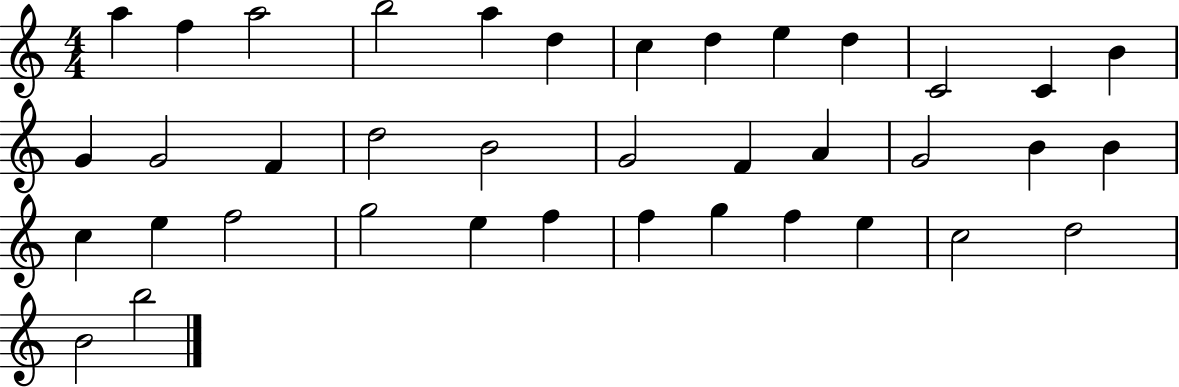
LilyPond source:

{
  \clef treble
  \numericTimeSignature
  \time 4/4
  \key c \major
  a''4 f''4 a''2 | b''2 a''4 d''4 | c''4 d''4 e''4 d''4 | c'2 c'4 b'4 | \break g'4 g'2 f'4 | d''2 b'2 | g'2 f'4 a'4 | g'2 b'4 b'4 | \break c''4 e''4 f''2 | g''2 e''4 f''4 | f''4 g''4 f''4 e''4 | c''2 d''2 | \break b'2 b''2 | \bar "|."
}